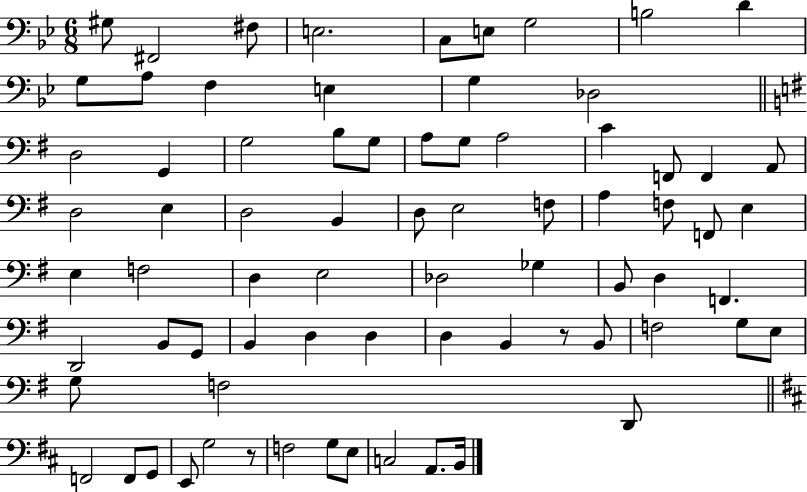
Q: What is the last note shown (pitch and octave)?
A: B2